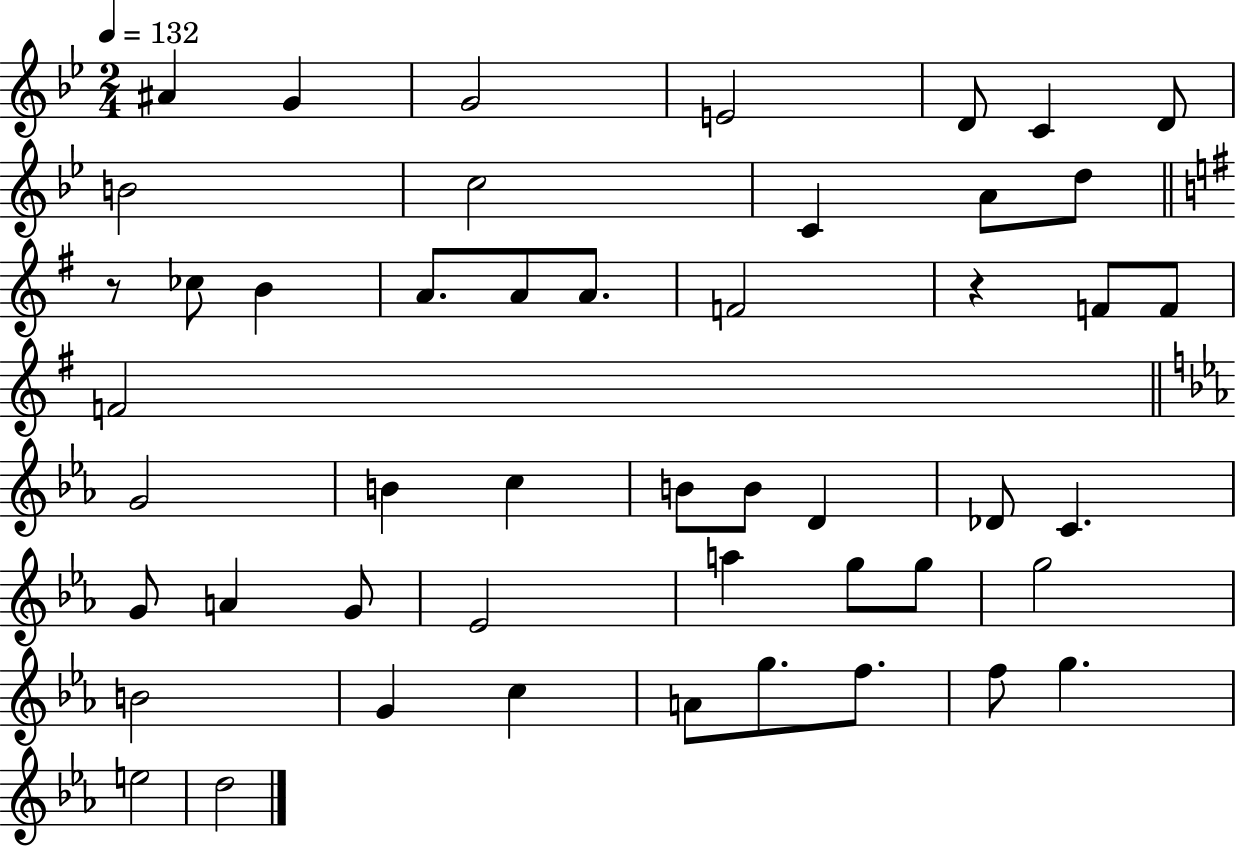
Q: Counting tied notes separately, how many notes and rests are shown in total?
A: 49